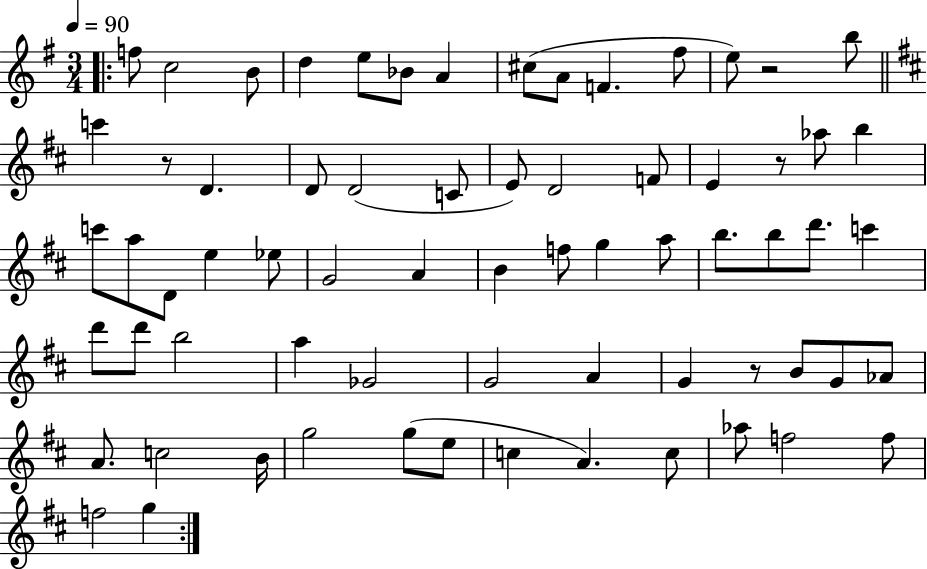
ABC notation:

X:1
T:
M:3/4
L:1/8
Q:1/4=90
K:G
|: =f c4 B | d2 e _B A2 | (^c A =F3 ^f | e) z4 b ||
K:D
=c'2 z D3 | D (D4 =C | E) D4 =F | E2 z _a b2 |
=c' a D e2 _e | G4 A2 | B2 =f g2 a | b3/2 b d'3/2 =c'2 |
d' d' b4 | a2 _G4 | G4 A2 | G2 z B G _A |
A3/2 =c4 B/2 | g4 (g e | =c2 A3) =c | _a =f4 =f |
=f4 g2 :|